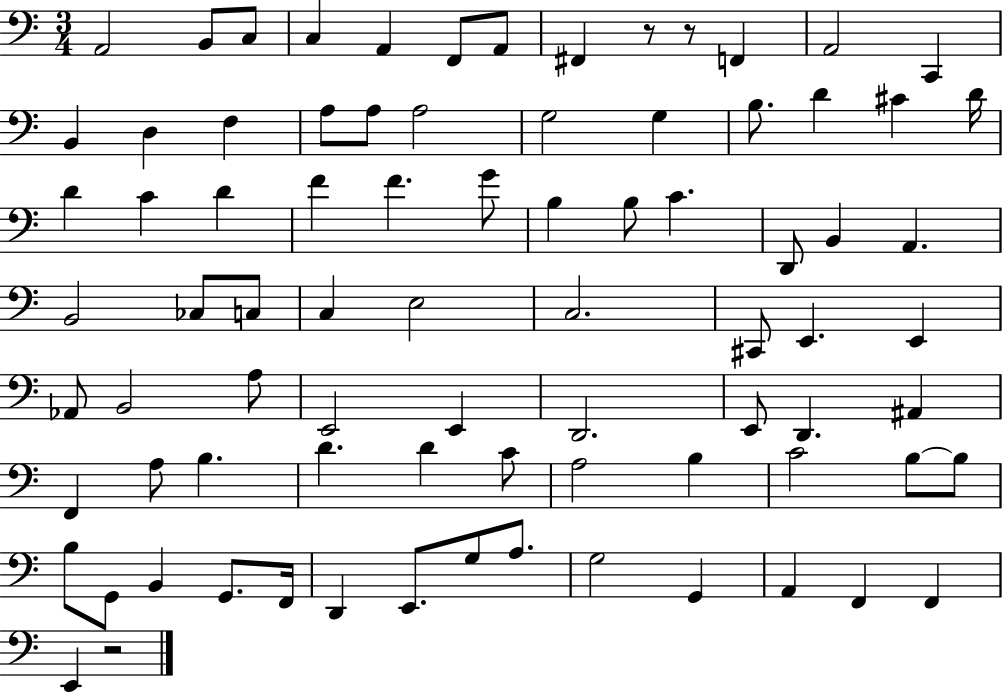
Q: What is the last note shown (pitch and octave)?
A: E2